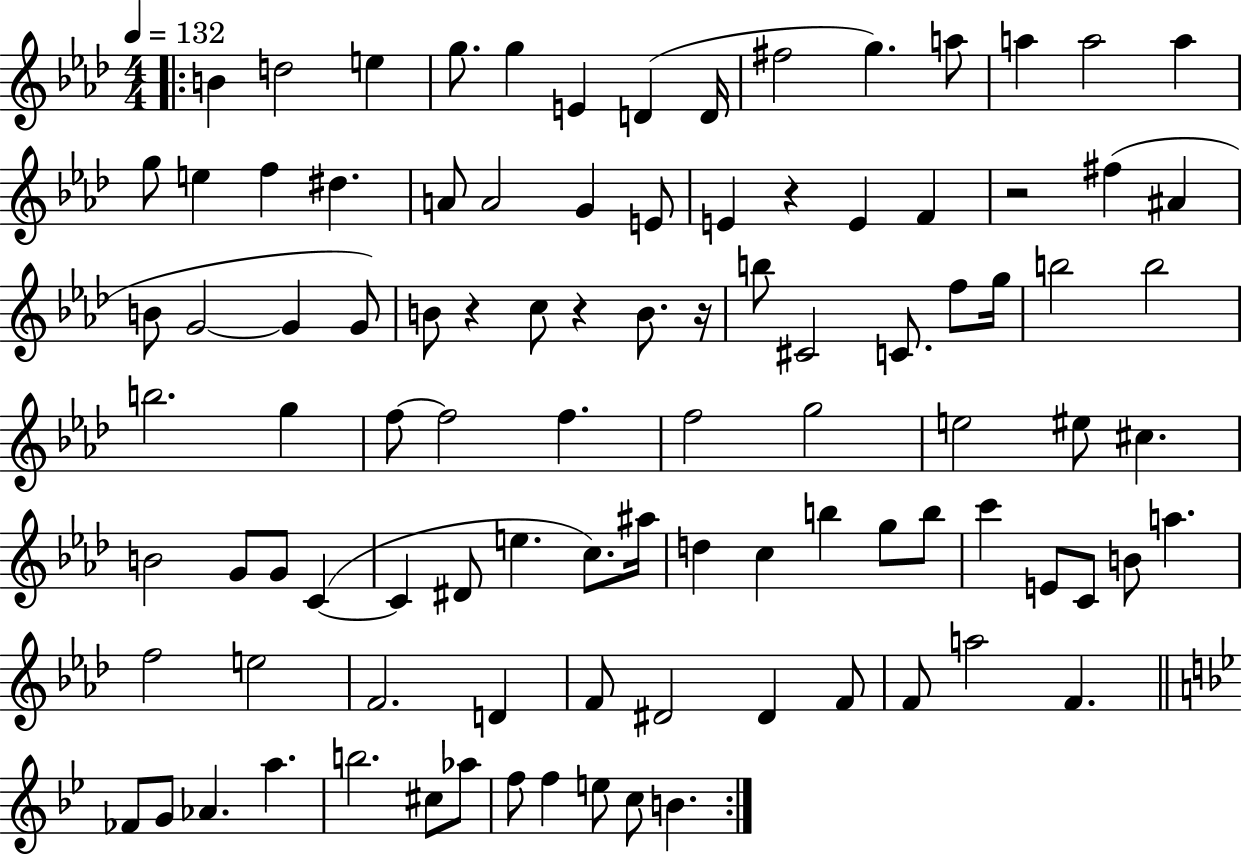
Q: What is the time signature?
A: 4/4